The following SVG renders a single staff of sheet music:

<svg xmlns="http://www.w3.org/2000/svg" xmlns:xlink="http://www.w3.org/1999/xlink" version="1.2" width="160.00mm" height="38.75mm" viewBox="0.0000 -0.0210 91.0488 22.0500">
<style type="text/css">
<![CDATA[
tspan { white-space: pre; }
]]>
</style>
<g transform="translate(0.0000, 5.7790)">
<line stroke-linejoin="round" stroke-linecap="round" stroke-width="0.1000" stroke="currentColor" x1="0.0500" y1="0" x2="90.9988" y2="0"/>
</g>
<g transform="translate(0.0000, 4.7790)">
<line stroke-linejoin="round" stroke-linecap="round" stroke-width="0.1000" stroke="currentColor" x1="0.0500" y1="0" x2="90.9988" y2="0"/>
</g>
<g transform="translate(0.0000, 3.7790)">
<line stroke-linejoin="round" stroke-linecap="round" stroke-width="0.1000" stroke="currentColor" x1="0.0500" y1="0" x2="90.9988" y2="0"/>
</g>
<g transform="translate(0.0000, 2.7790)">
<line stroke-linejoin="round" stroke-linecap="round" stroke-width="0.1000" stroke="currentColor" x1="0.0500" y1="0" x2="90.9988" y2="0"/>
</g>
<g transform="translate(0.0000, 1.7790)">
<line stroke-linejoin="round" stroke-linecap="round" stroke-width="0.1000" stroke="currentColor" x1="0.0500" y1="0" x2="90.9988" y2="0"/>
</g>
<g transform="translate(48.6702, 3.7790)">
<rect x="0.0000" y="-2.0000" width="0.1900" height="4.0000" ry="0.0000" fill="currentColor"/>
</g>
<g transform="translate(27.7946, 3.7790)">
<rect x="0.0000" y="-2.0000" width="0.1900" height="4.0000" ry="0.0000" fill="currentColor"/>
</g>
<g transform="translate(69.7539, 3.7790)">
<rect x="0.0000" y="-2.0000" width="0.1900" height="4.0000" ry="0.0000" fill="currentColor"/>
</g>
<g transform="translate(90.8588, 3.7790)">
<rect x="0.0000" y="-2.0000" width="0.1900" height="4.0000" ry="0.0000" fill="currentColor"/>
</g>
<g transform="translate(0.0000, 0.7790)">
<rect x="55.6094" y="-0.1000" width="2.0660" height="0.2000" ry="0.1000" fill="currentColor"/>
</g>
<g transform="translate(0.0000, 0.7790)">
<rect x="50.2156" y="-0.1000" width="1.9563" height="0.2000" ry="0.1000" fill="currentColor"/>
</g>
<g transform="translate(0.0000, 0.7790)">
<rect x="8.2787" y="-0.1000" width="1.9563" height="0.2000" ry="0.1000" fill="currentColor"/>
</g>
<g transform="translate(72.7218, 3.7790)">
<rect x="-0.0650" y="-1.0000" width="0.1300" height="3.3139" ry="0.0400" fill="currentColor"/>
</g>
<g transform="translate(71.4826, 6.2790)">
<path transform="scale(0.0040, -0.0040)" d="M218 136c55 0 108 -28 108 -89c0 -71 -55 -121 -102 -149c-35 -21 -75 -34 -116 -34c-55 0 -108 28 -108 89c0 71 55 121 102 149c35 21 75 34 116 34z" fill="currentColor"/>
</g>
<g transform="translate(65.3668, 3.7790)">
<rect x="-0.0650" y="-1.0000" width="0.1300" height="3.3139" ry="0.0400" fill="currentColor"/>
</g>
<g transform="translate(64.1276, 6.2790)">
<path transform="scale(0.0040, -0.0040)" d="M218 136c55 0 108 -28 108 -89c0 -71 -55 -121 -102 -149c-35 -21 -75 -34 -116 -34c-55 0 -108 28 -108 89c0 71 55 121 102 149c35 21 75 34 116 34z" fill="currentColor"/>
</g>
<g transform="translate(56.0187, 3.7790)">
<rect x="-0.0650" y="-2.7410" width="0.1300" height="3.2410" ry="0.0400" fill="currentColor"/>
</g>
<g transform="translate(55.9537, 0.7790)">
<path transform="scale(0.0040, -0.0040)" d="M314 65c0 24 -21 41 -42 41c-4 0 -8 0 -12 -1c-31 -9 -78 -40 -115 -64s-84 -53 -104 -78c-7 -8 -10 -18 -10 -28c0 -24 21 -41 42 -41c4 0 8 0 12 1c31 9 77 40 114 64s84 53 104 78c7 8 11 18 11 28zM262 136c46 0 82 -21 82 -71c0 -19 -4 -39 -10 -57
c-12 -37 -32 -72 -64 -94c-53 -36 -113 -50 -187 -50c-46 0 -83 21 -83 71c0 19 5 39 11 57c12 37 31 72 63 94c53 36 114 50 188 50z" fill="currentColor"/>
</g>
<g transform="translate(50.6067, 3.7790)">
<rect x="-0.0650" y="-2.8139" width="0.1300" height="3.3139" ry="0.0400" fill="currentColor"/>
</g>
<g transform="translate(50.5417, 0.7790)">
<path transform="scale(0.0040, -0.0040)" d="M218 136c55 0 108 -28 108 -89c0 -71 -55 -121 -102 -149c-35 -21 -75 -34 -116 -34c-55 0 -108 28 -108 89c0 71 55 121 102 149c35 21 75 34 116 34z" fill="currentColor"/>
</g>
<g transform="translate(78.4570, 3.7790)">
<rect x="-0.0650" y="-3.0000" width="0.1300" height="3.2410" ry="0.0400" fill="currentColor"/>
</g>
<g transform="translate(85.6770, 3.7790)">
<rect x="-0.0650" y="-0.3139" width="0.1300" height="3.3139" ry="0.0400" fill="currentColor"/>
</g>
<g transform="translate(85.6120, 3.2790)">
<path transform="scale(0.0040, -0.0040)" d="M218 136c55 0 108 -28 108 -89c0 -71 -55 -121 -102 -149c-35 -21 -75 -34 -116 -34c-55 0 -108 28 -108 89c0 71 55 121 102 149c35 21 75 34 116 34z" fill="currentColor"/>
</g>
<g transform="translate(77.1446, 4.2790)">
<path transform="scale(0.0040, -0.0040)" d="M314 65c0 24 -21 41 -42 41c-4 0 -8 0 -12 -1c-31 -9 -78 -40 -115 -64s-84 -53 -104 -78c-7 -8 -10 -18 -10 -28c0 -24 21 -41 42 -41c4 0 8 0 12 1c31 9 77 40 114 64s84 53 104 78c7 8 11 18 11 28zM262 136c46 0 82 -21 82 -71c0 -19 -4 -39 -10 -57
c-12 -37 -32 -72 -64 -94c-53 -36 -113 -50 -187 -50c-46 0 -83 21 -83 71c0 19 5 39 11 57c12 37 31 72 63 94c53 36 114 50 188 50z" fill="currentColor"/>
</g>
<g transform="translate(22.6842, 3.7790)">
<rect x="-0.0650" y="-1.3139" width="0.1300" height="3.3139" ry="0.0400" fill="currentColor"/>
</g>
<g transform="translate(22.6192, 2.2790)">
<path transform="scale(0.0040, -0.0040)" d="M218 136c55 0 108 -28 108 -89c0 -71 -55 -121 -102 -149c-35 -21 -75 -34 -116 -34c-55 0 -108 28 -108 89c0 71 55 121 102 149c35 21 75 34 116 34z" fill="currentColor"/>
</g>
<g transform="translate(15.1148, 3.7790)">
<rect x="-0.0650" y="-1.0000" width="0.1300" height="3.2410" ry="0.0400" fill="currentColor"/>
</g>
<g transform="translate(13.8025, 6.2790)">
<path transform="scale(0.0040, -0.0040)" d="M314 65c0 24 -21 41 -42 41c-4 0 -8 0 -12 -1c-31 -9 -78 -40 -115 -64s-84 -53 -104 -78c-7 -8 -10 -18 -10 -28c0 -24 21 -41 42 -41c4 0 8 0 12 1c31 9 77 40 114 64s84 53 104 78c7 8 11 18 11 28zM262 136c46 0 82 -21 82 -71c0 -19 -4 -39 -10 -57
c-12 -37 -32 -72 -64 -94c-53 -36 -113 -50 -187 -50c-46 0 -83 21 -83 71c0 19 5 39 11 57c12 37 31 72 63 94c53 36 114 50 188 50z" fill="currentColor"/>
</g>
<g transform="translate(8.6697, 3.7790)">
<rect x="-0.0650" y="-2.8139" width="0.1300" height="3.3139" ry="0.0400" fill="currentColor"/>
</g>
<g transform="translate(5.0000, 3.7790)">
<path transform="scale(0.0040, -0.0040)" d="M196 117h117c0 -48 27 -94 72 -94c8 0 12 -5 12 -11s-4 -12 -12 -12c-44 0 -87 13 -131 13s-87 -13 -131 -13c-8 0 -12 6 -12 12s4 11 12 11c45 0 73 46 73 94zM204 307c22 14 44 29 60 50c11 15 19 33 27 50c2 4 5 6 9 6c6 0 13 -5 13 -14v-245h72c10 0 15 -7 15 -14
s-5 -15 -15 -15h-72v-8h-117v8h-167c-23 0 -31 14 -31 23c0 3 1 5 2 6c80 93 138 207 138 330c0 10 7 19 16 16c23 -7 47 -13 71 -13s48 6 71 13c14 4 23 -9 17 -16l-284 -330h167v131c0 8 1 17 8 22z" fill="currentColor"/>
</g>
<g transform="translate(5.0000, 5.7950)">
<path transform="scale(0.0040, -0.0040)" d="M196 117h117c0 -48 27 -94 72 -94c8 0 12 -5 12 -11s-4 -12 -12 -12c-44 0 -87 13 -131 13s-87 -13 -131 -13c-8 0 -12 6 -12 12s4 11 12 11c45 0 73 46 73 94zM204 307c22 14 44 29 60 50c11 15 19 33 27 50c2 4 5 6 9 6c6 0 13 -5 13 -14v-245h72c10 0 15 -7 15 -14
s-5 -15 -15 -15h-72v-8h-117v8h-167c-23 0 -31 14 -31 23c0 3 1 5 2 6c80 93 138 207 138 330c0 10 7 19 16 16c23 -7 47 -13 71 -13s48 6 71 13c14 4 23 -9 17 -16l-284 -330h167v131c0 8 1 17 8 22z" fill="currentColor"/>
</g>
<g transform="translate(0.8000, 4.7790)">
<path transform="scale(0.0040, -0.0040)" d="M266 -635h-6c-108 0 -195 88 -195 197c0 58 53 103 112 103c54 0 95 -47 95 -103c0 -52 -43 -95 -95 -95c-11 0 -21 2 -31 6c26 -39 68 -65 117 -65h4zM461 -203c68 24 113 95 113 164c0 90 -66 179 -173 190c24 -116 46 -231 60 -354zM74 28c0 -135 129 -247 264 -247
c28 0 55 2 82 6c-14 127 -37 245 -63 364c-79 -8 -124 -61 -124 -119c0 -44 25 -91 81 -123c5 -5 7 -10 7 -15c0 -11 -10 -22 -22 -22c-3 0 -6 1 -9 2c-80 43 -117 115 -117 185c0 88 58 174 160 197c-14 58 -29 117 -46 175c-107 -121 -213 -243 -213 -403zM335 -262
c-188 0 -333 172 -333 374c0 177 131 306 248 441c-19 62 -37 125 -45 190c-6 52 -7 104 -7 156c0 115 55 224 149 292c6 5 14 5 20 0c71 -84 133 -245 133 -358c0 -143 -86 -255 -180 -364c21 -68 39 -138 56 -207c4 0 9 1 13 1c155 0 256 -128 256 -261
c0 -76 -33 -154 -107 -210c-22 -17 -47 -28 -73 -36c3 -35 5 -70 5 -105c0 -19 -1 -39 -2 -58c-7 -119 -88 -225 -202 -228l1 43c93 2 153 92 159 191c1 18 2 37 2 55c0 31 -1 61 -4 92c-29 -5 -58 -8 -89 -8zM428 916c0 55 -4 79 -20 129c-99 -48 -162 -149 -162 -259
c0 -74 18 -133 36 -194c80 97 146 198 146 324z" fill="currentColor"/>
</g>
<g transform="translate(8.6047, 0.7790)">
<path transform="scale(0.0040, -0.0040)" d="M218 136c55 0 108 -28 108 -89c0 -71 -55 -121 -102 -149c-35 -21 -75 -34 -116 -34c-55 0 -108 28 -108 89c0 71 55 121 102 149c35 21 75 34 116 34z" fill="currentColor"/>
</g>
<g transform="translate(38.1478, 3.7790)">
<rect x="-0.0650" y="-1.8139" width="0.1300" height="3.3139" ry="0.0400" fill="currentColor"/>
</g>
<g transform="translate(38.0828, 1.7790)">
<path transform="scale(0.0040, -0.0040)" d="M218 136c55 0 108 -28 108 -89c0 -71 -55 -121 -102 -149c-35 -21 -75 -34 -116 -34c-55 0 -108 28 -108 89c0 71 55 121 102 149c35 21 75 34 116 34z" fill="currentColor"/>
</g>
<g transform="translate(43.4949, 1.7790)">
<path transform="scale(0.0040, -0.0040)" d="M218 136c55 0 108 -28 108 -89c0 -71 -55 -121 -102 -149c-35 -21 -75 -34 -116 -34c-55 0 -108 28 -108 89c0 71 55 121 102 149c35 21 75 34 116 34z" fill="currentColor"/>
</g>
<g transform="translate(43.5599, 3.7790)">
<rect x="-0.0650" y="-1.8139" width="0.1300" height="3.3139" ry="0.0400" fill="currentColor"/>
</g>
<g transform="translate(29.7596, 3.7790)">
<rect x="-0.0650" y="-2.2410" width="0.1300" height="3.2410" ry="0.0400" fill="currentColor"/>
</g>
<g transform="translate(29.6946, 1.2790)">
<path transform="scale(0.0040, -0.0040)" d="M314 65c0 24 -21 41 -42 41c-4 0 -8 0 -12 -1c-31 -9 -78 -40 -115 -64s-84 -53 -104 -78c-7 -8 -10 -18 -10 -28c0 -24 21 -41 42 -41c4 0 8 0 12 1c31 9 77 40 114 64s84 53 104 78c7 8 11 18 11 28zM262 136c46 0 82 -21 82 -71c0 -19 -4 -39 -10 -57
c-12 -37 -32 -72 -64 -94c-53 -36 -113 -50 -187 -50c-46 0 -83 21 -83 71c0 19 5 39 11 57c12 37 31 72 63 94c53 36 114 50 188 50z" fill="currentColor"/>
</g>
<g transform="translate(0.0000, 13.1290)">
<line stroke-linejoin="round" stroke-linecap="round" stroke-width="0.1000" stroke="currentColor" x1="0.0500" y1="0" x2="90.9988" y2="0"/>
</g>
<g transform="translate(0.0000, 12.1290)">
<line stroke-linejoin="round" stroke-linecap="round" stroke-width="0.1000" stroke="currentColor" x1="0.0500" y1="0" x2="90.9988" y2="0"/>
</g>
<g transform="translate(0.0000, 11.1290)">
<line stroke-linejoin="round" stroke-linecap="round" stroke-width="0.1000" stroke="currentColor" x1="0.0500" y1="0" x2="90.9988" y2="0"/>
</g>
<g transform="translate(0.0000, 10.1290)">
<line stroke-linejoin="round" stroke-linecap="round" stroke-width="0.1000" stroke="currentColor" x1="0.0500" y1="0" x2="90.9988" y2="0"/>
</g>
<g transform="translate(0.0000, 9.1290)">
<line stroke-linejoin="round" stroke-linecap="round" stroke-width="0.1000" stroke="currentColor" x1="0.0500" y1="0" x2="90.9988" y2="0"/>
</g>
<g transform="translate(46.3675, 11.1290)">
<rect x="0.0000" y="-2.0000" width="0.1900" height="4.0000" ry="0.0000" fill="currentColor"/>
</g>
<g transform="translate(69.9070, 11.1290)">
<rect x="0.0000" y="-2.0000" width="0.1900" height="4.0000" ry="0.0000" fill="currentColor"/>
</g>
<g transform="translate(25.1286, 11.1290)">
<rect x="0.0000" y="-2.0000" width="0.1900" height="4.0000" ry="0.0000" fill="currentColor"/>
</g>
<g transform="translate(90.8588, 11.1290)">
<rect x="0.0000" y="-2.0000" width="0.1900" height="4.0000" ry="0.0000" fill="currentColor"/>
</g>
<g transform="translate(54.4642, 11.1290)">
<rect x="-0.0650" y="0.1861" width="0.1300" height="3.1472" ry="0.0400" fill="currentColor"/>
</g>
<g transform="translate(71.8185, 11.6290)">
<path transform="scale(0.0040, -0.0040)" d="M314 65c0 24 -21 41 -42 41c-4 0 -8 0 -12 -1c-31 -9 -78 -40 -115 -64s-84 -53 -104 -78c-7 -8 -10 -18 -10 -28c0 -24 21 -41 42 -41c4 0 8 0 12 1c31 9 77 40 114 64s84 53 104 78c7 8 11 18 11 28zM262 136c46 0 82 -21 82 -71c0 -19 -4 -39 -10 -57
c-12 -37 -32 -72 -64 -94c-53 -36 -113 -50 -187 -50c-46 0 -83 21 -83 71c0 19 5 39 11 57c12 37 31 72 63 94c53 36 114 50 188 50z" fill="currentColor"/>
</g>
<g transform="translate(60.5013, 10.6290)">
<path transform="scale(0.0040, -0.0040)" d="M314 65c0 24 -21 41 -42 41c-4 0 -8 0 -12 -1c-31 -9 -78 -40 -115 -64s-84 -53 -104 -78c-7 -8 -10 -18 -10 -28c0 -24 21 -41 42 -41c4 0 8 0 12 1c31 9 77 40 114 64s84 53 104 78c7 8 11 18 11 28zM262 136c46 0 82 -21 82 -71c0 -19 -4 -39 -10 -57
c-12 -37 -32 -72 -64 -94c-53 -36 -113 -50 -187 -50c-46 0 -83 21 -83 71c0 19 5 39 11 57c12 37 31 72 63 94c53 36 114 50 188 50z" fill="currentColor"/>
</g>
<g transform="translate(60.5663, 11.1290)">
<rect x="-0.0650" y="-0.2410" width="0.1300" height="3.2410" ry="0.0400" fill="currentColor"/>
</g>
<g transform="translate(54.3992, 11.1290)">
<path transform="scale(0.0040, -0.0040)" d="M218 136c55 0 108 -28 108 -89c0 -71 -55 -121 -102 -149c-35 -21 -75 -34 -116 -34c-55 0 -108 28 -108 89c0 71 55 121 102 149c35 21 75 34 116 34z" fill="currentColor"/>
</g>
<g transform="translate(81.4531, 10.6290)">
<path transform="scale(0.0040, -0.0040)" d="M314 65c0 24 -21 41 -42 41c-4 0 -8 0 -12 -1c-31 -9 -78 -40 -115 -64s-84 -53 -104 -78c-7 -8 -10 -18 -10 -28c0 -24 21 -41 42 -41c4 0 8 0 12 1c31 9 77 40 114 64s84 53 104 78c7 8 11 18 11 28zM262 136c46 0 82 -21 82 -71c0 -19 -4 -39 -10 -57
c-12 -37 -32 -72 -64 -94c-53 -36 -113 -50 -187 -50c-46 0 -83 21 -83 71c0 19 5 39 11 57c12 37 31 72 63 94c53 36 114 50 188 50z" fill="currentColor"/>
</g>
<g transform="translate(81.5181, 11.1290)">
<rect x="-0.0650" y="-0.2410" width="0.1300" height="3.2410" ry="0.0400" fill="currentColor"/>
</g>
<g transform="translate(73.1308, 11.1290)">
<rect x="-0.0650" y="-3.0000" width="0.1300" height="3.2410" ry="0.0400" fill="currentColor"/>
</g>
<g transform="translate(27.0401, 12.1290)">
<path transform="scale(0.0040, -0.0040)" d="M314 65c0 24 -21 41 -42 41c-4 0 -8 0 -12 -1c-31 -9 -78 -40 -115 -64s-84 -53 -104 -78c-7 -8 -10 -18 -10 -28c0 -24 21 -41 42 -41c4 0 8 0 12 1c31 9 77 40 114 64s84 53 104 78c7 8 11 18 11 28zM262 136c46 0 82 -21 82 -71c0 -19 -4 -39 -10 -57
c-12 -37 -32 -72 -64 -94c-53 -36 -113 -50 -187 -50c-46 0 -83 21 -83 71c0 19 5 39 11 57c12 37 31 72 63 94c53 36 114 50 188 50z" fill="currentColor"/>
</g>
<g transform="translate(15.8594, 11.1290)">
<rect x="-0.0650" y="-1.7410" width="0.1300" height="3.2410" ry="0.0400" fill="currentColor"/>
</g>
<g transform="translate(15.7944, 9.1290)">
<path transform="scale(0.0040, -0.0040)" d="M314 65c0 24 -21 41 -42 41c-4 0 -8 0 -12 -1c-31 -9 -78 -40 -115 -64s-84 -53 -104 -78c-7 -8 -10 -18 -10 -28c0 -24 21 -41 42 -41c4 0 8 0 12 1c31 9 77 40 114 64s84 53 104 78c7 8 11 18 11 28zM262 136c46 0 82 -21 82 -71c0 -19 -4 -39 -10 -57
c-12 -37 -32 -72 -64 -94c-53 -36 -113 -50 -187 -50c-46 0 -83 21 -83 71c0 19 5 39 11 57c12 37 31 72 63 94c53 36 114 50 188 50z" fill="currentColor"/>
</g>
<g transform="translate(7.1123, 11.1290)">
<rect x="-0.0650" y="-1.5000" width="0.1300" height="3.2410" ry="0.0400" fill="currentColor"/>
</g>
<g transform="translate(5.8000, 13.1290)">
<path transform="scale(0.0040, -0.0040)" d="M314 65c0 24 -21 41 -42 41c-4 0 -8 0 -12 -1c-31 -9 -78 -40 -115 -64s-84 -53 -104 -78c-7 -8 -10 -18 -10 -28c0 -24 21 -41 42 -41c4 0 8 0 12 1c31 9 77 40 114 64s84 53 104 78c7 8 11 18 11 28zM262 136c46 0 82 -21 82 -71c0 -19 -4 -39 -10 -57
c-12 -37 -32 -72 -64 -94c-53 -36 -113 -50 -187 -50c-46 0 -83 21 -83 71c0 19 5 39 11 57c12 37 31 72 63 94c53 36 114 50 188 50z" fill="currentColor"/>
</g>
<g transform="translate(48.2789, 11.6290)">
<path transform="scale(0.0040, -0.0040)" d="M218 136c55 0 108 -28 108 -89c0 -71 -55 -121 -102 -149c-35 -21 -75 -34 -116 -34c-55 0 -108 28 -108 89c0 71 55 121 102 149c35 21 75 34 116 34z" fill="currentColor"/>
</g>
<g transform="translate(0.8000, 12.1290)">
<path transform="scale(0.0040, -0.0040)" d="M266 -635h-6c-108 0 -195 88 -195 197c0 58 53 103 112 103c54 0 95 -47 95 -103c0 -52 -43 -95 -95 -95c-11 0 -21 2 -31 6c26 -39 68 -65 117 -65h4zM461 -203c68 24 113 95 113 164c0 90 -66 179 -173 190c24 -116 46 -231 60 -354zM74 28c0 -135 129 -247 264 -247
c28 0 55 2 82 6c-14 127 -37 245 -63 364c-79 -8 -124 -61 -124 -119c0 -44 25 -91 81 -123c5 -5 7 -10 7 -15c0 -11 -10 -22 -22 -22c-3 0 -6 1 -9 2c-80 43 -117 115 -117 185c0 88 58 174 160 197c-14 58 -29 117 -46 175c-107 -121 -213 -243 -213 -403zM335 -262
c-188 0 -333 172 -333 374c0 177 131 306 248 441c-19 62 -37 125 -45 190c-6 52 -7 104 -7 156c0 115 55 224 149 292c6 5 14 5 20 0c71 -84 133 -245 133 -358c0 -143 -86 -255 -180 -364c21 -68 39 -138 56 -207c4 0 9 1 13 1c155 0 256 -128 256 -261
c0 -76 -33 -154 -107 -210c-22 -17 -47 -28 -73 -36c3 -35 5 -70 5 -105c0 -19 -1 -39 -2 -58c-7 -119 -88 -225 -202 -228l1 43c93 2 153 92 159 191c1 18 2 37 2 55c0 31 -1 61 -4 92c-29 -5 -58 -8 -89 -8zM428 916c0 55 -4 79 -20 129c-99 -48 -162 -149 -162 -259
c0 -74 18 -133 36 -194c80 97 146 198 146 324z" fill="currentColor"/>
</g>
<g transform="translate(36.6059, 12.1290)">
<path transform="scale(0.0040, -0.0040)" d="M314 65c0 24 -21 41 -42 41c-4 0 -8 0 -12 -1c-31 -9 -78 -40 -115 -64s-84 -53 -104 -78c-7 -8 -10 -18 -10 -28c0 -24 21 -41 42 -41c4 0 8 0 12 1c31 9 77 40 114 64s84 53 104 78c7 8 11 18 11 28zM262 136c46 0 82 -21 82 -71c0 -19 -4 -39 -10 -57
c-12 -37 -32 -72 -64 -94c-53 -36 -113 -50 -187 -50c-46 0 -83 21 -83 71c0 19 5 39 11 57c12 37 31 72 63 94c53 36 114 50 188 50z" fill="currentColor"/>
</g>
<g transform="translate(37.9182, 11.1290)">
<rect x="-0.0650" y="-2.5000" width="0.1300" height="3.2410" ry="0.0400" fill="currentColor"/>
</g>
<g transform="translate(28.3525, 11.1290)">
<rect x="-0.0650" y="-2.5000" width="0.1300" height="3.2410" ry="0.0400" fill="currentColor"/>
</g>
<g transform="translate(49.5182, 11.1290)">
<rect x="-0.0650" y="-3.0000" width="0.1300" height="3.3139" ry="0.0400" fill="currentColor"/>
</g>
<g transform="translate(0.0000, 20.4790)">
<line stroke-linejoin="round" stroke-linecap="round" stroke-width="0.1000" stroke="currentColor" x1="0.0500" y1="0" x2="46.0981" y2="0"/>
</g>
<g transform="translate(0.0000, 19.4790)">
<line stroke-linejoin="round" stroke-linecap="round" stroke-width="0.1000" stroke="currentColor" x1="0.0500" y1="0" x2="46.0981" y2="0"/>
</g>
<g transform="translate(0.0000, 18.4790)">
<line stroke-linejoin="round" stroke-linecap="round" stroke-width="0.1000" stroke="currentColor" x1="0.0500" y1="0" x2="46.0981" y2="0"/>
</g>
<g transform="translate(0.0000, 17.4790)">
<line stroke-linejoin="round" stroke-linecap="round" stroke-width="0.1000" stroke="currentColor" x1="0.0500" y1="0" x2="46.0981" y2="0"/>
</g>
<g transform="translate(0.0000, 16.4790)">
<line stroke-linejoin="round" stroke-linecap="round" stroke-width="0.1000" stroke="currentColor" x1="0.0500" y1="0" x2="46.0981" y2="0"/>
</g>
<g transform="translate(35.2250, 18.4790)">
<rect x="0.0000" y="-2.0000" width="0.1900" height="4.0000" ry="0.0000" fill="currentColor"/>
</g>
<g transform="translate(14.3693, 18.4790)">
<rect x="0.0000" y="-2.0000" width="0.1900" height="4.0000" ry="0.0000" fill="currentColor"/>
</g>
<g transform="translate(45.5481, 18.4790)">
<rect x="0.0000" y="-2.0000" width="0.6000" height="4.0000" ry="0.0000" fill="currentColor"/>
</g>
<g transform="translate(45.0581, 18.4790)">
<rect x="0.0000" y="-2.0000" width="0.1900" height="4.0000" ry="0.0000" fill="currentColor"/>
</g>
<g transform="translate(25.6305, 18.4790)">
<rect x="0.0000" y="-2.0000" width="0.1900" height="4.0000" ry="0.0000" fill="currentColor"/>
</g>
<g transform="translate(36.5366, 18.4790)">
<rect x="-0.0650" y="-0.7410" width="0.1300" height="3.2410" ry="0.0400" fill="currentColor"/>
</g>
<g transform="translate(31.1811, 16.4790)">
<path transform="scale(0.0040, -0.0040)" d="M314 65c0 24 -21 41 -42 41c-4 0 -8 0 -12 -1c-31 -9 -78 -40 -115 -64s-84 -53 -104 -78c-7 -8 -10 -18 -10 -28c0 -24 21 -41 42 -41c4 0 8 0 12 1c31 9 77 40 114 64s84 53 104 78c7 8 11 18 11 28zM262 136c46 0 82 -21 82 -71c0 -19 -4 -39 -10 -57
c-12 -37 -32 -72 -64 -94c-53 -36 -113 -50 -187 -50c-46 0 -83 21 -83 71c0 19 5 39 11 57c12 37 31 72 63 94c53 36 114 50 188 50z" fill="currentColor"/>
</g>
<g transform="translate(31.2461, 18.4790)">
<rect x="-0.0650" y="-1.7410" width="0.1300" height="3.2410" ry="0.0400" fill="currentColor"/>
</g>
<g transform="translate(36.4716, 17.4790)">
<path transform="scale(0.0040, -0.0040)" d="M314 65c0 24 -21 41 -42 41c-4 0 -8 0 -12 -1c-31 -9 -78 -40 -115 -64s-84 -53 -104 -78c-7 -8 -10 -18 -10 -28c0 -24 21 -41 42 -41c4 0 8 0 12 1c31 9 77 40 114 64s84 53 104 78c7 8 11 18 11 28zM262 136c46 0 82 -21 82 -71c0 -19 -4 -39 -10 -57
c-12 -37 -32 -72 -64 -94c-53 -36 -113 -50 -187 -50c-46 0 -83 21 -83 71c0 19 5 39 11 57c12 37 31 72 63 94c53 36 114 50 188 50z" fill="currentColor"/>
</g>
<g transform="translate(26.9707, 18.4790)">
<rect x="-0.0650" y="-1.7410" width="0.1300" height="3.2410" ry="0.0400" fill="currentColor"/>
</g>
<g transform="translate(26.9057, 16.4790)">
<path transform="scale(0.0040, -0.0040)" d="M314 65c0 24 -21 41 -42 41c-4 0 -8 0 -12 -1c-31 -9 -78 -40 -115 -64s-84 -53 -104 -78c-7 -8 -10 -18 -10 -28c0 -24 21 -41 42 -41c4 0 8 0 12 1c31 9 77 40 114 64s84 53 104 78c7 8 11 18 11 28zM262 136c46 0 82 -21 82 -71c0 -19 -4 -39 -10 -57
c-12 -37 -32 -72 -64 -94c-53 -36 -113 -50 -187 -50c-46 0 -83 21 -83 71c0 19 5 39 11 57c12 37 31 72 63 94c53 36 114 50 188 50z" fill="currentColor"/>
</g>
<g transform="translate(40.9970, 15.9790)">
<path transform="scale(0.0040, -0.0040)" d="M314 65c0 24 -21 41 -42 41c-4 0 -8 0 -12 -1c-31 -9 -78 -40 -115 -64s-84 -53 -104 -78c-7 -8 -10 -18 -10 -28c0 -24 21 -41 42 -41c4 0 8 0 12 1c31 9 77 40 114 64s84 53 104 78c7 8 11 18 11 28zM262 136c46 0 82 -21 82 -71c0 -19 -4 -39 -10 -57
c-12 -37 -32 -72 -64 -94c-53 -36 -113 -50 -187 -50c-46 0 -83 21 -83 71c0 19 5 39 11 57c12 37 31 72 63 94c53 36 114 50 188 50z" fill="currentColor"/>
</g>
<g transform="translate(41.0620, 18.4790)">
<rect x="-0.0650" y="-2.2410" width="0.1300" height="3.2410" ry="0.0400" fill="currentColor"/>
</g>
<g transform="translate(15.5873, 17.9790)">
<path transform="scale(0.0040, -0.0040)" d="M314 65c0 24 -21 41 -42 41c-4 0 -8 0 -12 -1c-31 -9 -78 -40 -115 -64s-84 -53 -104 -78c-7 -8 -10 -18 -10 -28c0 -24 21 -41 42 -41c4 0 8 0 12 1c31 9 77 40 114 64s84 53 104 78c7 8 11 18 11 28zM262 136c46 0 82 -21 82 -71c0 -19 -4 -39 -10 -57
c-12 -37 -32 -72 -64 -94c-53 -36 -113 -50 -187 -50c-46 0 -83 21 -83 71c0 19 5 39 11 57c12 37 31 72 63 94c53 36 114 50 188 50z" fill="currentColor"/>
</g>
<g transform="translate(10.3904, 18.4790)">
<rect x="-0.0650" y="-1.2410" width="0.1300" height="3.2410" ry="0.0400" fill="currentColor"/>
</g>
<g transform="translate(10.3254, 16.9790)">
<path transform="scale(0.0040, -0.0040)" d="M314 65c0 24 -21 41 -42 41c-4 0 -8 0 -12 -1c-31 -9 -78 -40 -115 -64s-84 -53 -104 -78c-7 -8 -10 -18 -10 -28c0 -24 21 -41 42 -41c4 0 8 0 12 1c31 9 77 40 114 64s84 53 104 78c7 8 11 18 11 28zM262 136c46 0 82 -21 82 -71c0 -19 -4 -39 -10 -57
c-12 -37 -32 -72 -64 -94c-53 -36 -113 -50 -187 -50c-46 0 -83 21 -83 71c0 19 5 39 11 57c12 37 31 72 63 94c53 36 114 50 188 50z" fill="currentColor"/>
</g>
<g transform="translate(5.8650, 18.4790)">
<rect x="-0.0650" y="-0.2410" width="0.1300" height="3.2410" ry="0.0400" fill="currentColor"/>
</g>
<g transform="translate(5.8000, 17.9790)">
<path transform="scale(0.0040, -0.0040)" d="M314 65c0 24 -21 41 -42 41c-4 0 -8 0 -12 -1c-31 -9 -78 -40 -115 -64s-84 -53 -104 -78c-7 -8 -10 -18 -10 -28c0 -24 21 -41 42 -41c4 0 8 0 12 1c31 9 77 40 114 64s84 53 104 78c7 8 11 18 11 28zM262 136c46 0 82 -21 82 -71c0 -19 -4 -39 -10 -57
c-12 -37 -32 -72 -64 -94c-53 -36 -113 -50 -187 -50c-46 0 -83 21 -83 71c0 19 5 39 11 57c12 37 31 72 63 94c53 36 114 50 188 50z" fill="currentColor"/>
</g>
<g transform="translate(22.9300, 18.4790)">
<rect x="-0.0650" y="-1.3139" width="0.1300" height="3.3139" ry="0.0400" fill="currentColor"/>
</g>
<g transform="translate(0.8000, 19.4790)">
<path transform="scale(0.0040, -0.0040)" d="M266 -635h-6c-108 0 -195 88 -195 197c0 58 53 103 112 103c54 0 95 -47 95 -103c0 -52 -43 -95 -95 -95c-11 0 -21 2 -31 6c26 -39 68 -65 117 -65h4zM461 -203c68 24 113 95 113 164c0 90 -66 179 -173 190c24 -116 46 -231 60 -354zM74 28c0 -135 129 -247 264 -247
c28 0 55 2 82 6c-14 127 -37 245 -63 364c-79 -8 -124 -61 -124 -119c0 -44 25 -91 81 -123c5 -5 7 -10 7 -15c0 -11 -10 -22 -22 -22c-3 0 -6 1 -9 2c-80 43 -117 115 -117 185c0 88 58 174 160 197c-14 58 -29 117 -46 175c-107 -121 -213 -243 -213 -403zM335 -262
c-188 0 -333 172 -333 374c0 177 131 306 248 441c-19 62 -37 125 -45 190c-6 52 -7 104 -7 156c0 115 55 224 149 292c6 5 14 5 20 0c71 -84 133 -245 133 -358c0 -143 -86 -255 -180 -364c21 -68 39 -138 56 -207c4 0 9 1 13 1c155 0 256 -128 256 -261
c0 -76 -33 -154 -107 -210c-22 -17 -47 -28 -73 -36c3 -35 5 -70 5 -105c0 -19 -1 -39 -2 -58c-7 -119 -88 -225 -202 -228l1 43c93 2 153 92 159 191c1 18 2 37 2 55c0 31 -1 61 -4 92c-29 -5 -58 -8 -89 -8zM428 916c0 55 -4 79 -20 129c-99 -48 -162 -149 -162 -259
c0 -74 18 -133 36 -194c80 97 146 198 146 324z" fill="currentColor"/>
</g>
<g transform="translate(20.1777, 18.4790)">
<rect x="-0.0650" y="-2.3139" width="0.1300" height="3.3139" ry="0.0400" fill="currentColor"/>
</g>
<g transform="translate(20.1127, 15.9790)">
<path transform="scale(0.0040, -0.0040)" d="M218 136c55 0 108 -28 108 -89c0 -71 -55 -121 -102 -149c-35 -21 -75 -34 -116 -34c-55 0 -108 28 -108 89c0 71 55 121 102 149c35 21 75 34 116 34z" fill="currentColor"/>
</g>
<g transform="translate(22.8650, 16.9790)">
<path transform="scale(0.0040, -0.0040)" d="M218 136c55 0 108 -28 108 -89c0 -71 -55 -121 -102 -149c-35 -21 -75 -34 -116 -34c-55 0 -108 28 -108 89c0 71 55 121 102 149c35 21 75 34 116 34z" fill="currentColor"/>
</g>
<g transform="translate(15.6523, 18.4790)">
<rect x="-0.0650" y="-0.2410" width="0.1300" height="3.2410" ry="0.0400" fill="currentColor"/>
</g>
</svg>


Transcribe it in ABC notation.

X:1
T:
M:4/4
L:1/8
K:C
a2 D4 e2 | g4 f2 f2 | a2 a4 D2 | D2 A4 c2 |
E4 f4 | G4 G4 | A2 B2 c4 | A4 c4 |
c4 e4 | c4 g2 e2 | f4 f4 | d4 g4 |]